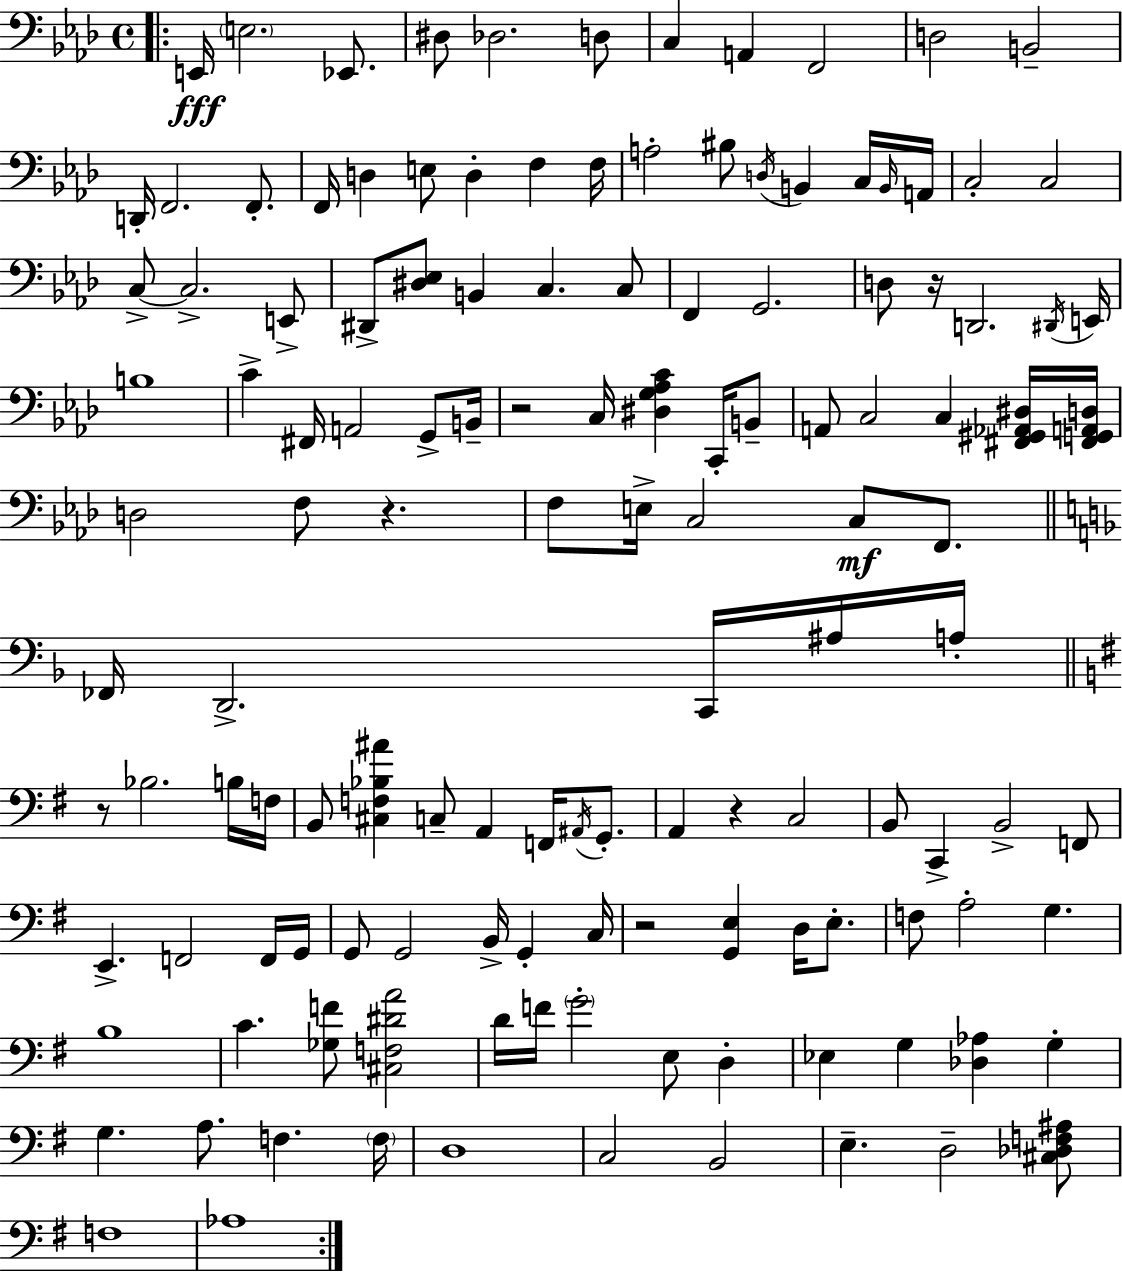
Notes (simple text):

E2/s E3/h. Eb2/e. D#3/e Db3/h. D3/e C3/q A2/q F2/h D3/h B2/h D2/s F2/h. F2/e. F2/s D3/q E3/e D3/q F3/q F3/s A3/h B#3/e {D3/s} B2/q C3/s {B2/s} A2/s C3/h C3/h C3/e C3/h. E2/e D#2/e [D#3,Eb3]/e B2/q C3/q. C3/e F2/q G2/h. D3/e R/s D2/h. {D#2/s} E2/s B3/w C4/q F#2/s A2/h G2/e B2/s R/h C3/s [D#3,G3,Ab3,C4]/q C2/s B2/e A2/e C3/h C3/q [F#2,G#2,Ab2,D#3]/s [F#2,G2,A2,D3]/s D3/h F3/e R/q. F3/e E3/s C3/h C3/e F2/e. Fb2/s D2/h. C2/s A#3/s A3/s R/e Bb3/h. B3/s F3/s B2/e [C#3,F3,Bb3,A#4]/q C3/e A2/q F2/s {A#2/s} G2/e. A2/q R/q C3/h B2/e C2/q B2/h F2/e E2/q. F2/h F2/s G2/s G2/e G2/h B2/s G2/q C3/s R/h [G2,E3]/q D3/s E3/e. F3/e A3/h G3/q. B3/w C4/q. [Gb3,F4]/e [C#3,F3,D#4,A4]/h D4/s F4/s G4/h E3/e D3/q Eb3/q G3/q [Db3,Ab3]/q G3/q G3/q. A3/e. F3/q. F3/s D3/w C3/h B2/h E3/q. D3/h [C#3,Db3,F3,A#3]/e F3/w Ab3/w